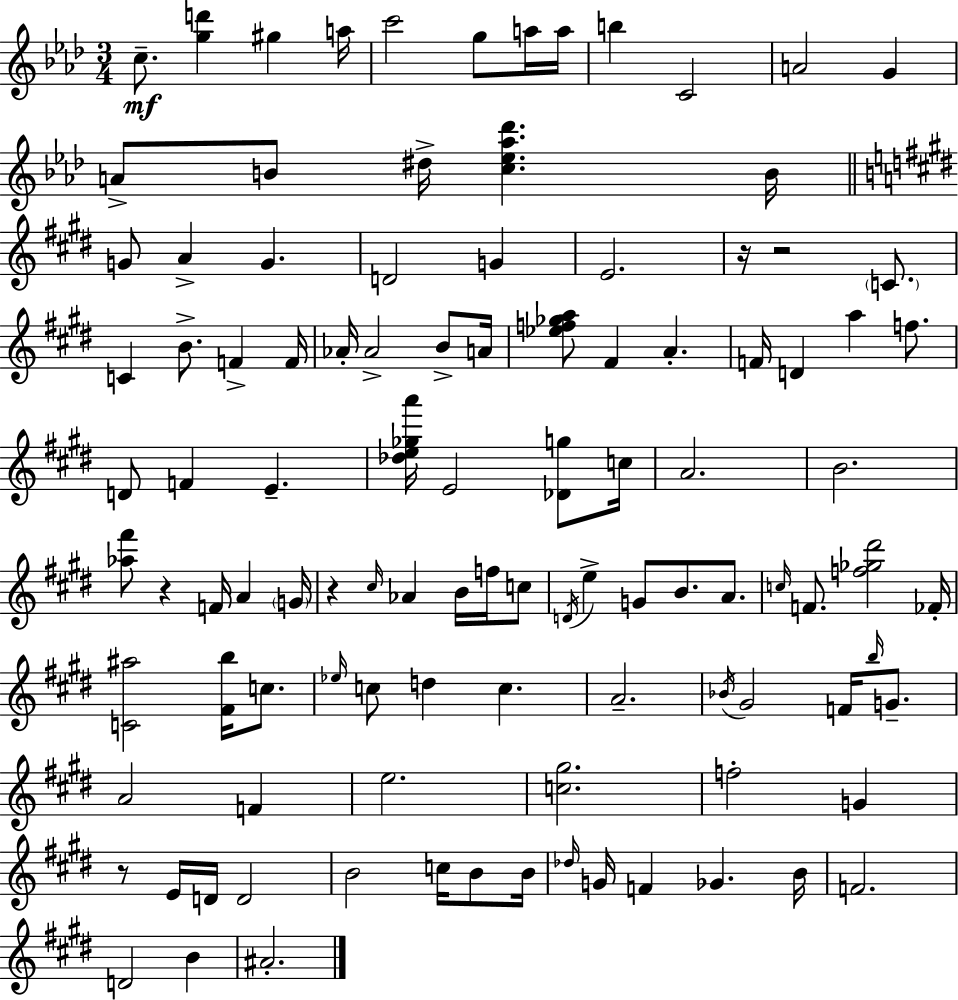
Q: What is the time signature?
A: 3/4